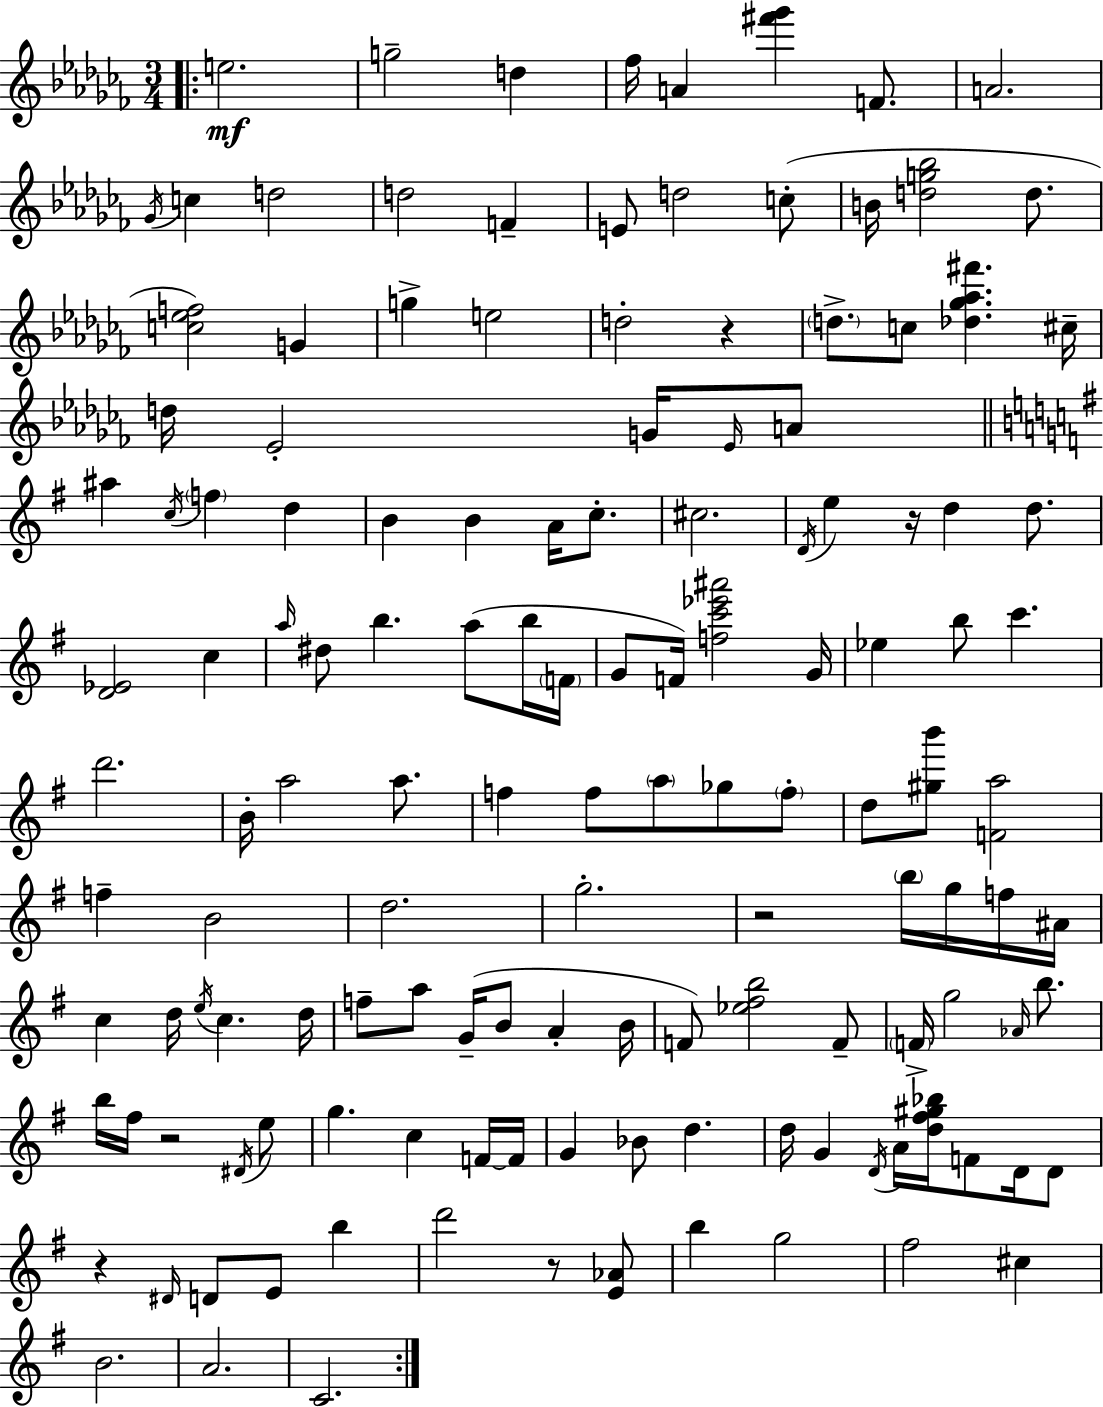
E5/h. G5/h D5/q Fb5/s A4/q [F#6,Gb6]/q F4/e. A4/h. {Gb4/s} C5/q D5/h D5/h F4/q E4/e D5/h C5/e B4/s [D5,G5,Bb5]/h D5/e. [C5,Eb5,F5]/h G4/q G5/q E5/h D5/h R/q D5/e. C5/e [Db5,Gb5,Ab5,F#6]/q. C#5/s D5/s Eb4/h G4/s {Eb4/s} A4/e A#5/q {C5/s} F5/q D5/q B4/q B4/q A4/s C5/e. C#5/h. {D4/s} E5/q R/s D5/q D5/e. [D4,Eb4]/h C5/q {A5/s} D#5/e B5/q. A5/e B5/s F4/s G4/e F4/s [F5,C6,Eb6,A#6]/h G4/s Eb5/q B5/e C6/q. D6/h. B4/s A5/h A5/e. F5/q F5/e A5/e Gb5/e F5/e D5/e [G#5,B6]/e [F4,A5]/h F5/q B4/h D5/h. G5/h. R/h B5/s G5/s F5/s A#4/s C5/q D5/s {E5/s} C5/q. D5/s F5/e A5/e G4/s B4/e A4/q B4/s F4/e [Eb5,F#5,B5]/h F4/e F4/s G5/h {Ab4/s} B5/e. B5/s F#5/s R/h {D#4/s} E5/e G5/q. C5/q F4/s F4/s G4/q Bb4/e D5/q. D5/s G4/q {D4/s} A4/s [D5,F#5,G#5,Bb5]/s F4/e D4/s D4/e R/q {D#4/s} D4/e E4/e B5/q D6/h R/e [E4,Ab4]/e B5/q G5/h F#5/h C#5/q B4/h. A4/h. C4/h.